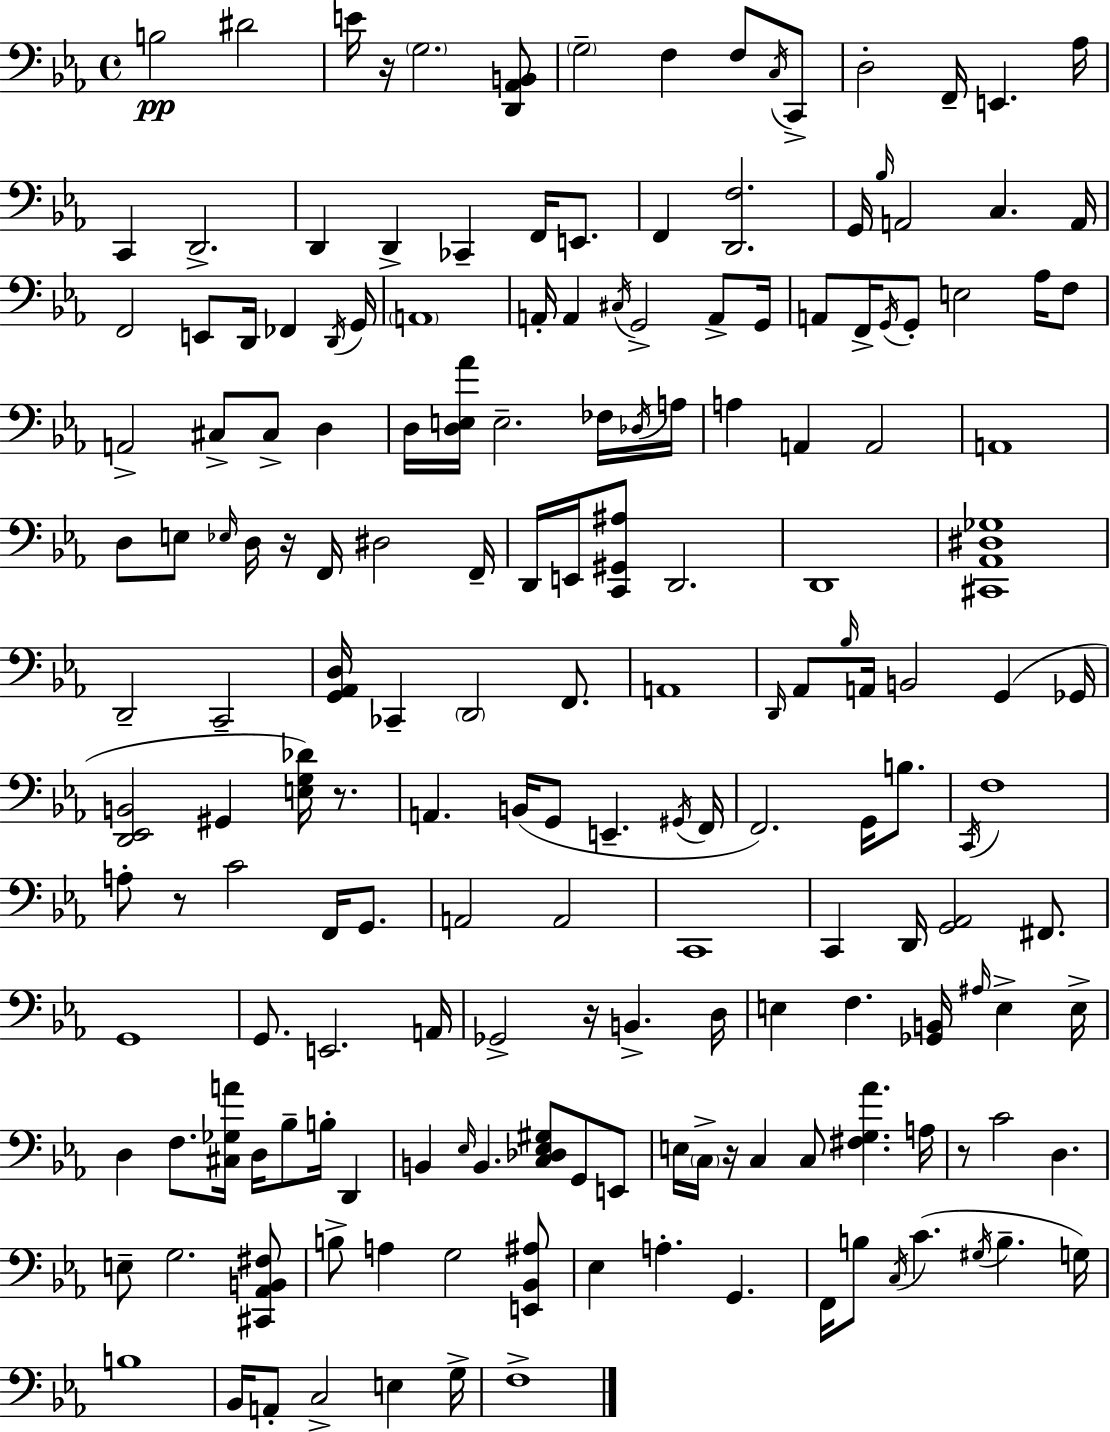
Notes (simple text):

B3/h D#4/h E4/s R/s G3/h. [D2,Ab2,B2]/e G3/h F3/q F3/e {C3/s} C2/e D3/h F2/s E2/q. Ab3/s C2/q D2/h. D2/q D2/q Cb2/q F2/s E2/e. F2/q [D2,F3]/h. G2/s {Bb3/s} A2/h C3/q. A2/s F2/h E2/e D2/s Fb2/q {D2/s} G2/s A2/w A2/s A2/q {C#3/s} G2/h A2/e G2/s A2/e F2/s {G2/s} G2/e E3/h Ab3/s F3/e A2/h C#3/e C#3/e D3/q D3/s [D3,E3,Ab4]/s E3/h. Fb3/s {Db3/s} A3/s A3/q A2/q A2/h A2/w D3/e E3/e {Eb3/s} D3/s R/s F2/s D#3/h F2/s D2/s E2/s [C2,G#2,A#3]/e D2/h. D2/w [C#2,Ab2,D#3,Gb3]/w D2/h C2/h [G2,Ab2,D3]/s Cb2/q D2/h F2/e. A2/w {D2/s} Ab2/e {Bb3/s} A2/s B2/h G2/q Gb2/s [D2,Eb2,B2]/h G#2/q [E3,G3,Db4]/s R/e. A2/q. B2/s G2/e E2/q. {G#2/s} F2/s F2/h. G2/s B3/e. {C2/s} F3/w A3/e R/e C4/h F2/s G2/e. A2/h A2/h C2/w C2/q D2/s [G2,Ab2]/h F#2/e. G2/w G2/e. E2/h. A2/s Gb2/h R/s B2/q. D3/s E3/q F3/q. [Gb2,B2]/s {A#3/s} E3/q E3/s D3/q F3/e. [C#3,Gb3,A4]/s D3/s Bb3/e B3/s D2/q B2/q {Eb3/s} B2/q. [C3,Db3,Eb3,G#3]/e G2/e E2/e E3/s C3/s R/s C3/q C3/e [F#3,G3,Ab4]/q. A3/s R/e C4/h D3/q. E3/e G3/h. [C#2,Ab2,B2,F#3]/e B3/e A3/q G3/h [E2,Bb2,A#3]/e Eb3/q A3/q. G2/q. F2/s B3/e {C3/s} C4/q. {G#3/s} B3/q. G3/s B3/w Bb2/s A2/e C3/h E3/q G3/s F3/w